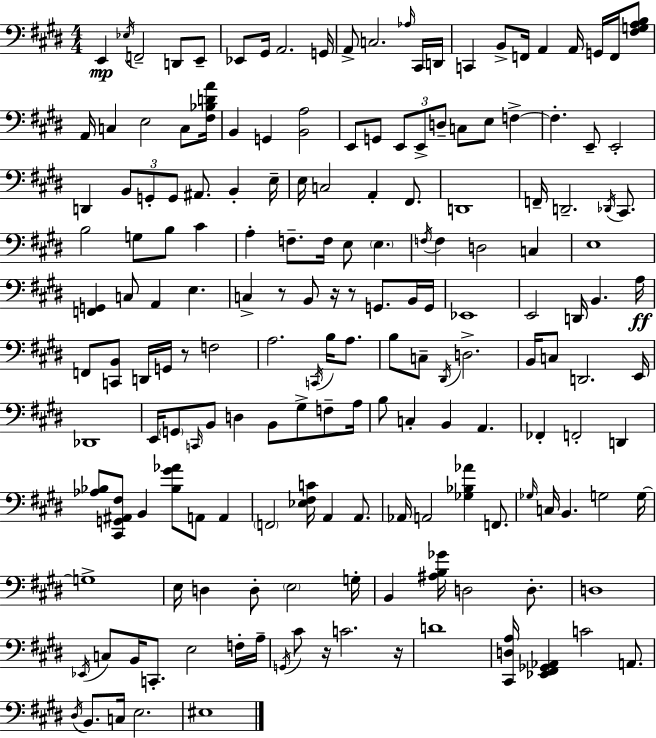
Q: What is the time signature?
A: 4/4